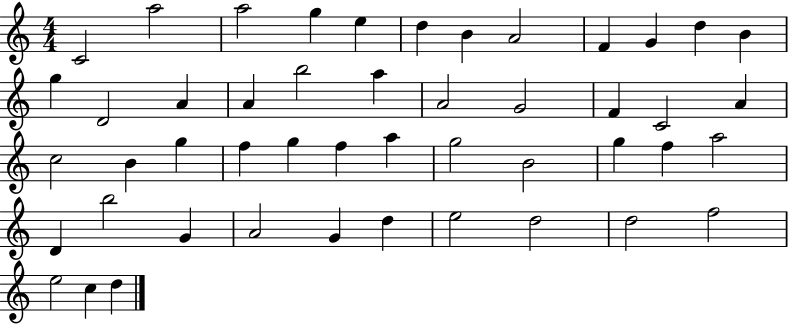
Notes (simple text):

C4/h A5/h A5/h G5/q E5/q D5/q B4/q A4/h F4/q G4/q D5/q B4/q G5/q D4/h A4/q A4/q B5/h A5/q A4/h G4/h F4/q C4/h A4/q C5/h B4/q G5/q F5/q G5/q F5/q A5/q G5/h B4/h G5/q F5/q A5/h D4/q B5/h G4/q A4/h G4/q D5/q E5/h D5/h D5/h F5/h E5/h C5/q D5/q